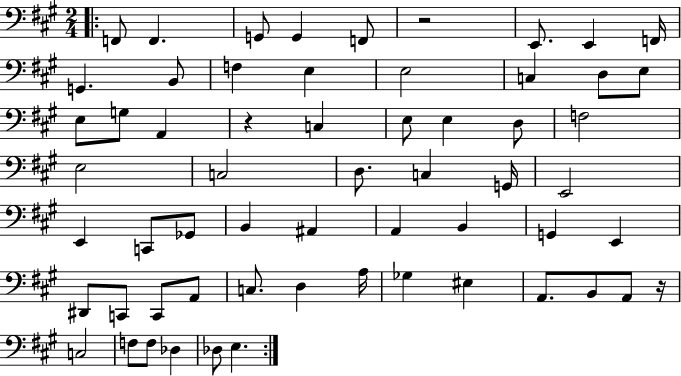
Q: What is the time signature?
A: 2/4